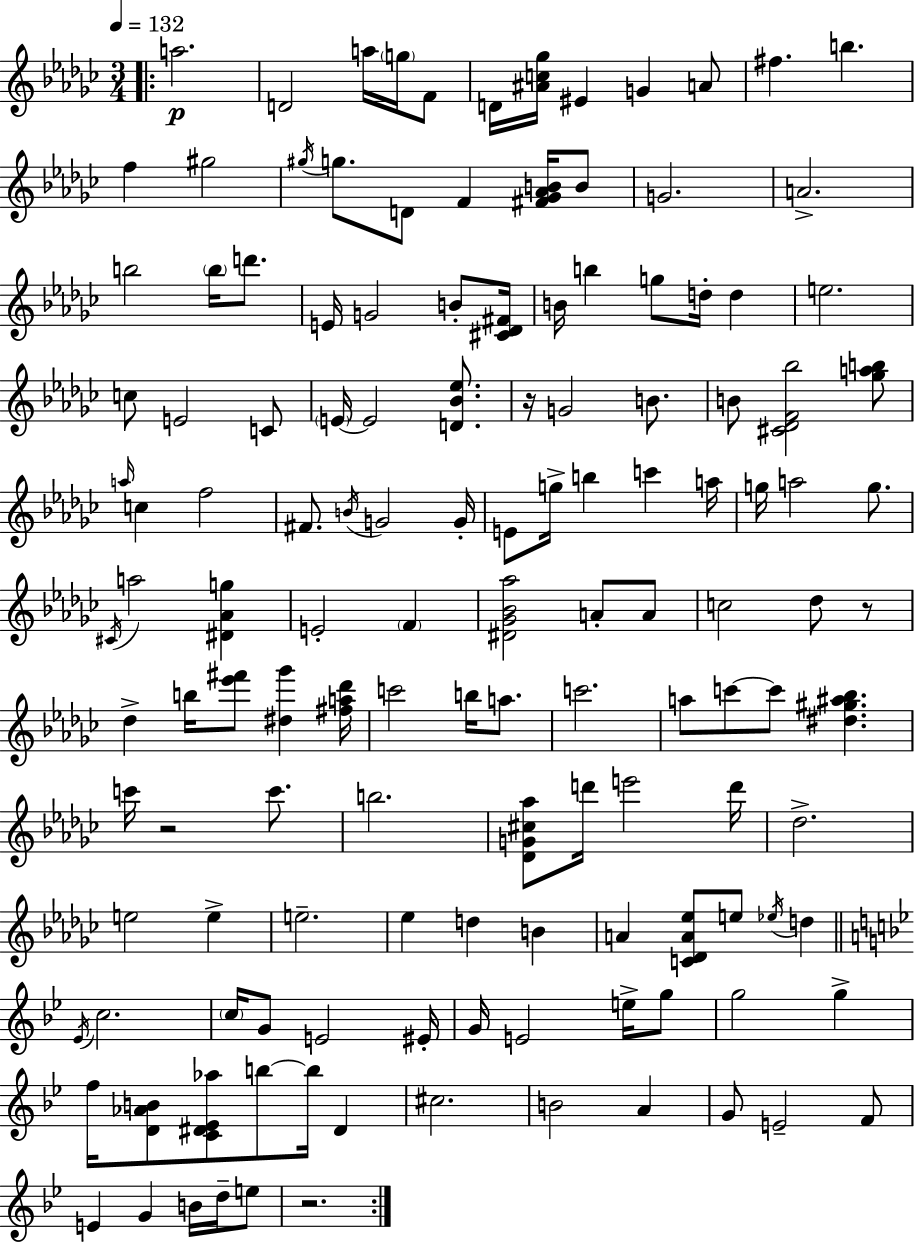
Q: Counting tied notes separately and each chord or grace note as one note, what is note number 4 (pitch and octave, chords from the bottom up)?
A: G5